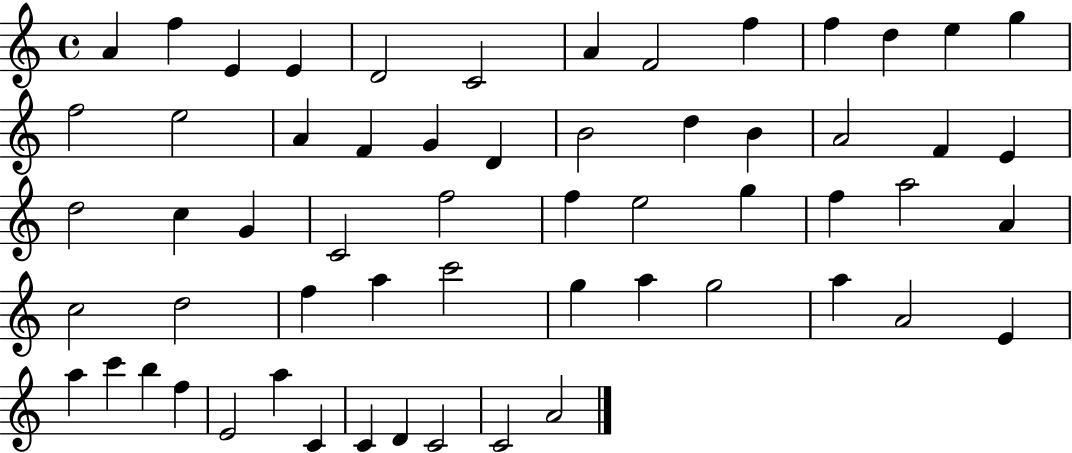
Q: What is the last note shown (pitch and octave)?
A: A4